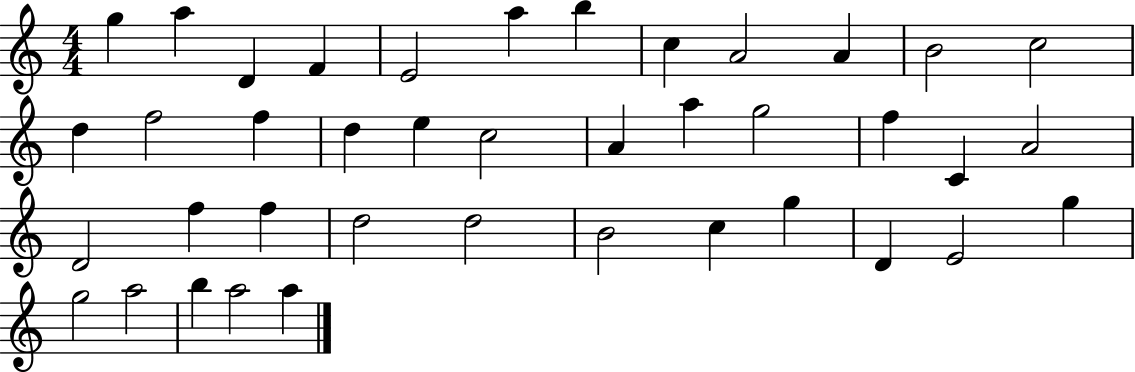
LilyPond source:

{
  \clef treble
  \numericTimeSignature
  \time 4/4
  \key c \major
  g''4 a''4 d'4 f'4 | e'2 a''4 b''4 | c''4 a'2 a'4 | b'2 c''2 | \break d''4 f''2 f''4 | d''4 e''4 c''2 | a'4 a''4 g''2 | f''4 c'4 a'2 | \break d'2 f''4 f''4 | d''2 d''2 | b'2 c''4 g''4 | d'4 e'2 g''4 | \break g''2 a''2 | b''4 a''2 a''4 | \bar "|."
}